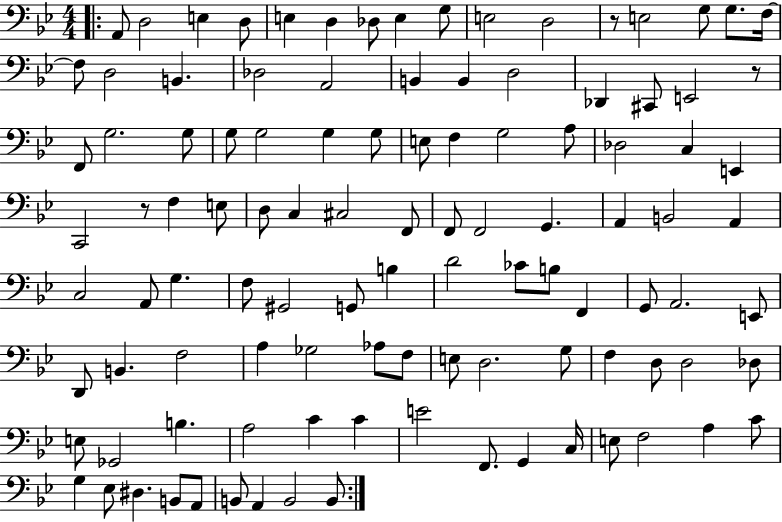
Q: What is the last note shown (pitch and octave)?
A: B2